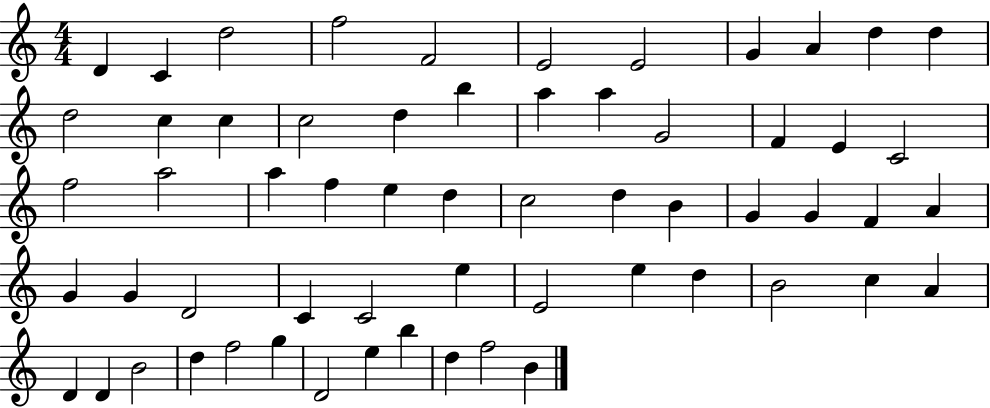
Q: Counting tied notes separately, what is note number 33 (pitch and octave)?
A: G4